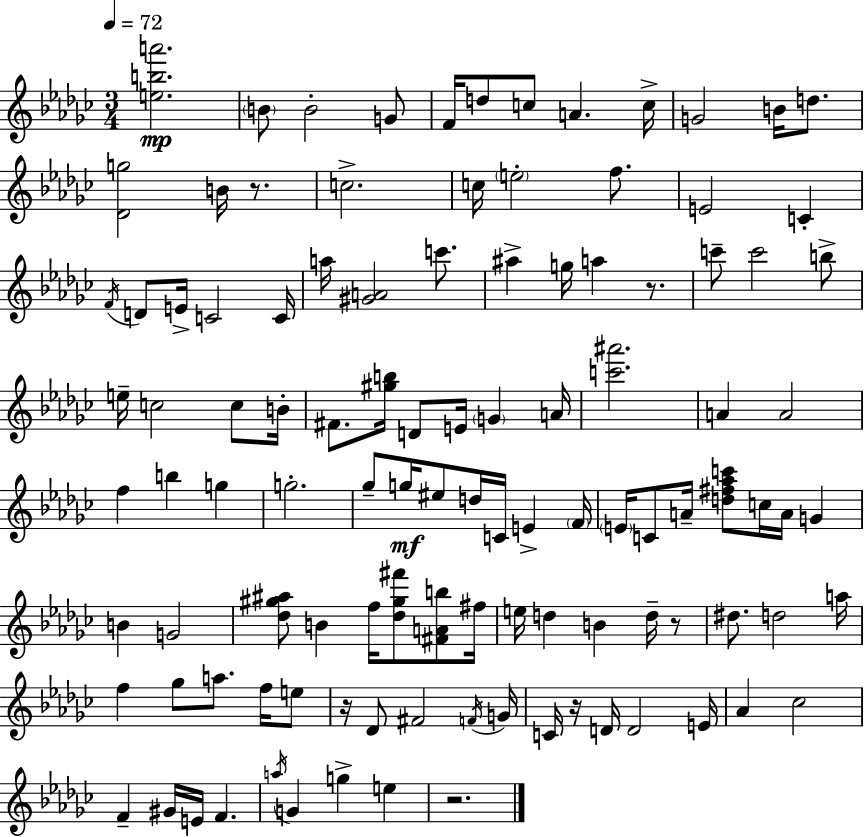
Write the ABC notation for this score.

X:1
T:
M:3/4
L:1/8
Q:1/4=72
K:Ebm
!mp![=e=b=a']6 | =B .=B4 =G | F/2 =d =c =A3 !accent!=c/2 | =G4 =B/2 =d3/2 |
[D=g]4 =B/2 z3/2 | !accent!=c6 | =c/2 .=e4 f3/2 | =E4 .=C2 |
{/F/2} =D !accent!=E/2 =C4 =C/2 | =a/2 [^G=A]4 =c'3/2 | !accent!^a2 =g/2 =a2 z3/2 | !tenuto!=c' =c'4 !accent!=b |
!tenuto!=e/2 =c4 =c .=B/2 | ^F3/2 [^g=b]/2 =D =E/2 =G2 =A/2 | [=c'^a']6 | =A2 =A4 |
f2 =b2 =g2 | .=g6 | !tenuto!g !mf!=g/2 ^e =d/2 =C/2 !accent!=E2 F/2 | =E/2 =C !tenuto!=A/2 [=d^f_a=c'] =c/2 =A/2 =G2 |
=B2 =G4 | [d^g^a] =B2 f/2 [d^g^f'] [^F=A=b] ^f/2 | =e/2 =d2 =B2 !tenuto!=d/2 z | ^d3/2 =d4 =a/2 |
f2 g =a3/2 f/2 =e | z/2 D ^F4 {/=F/2} =G/2 | =C/2 z/2 =D/2 =D4 =E/2 | A2 c4 |
!tenuto!F2 ^G/2 =E/2 F3 | {/=a/2} =G2 !accent!=g2 =e2 | z6 |]